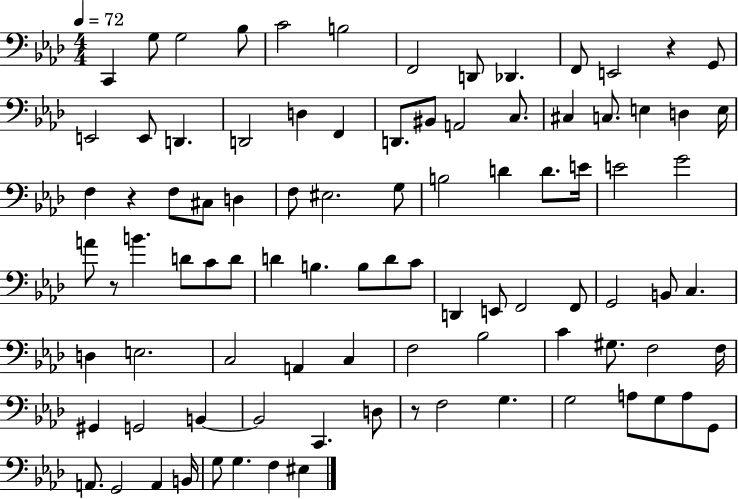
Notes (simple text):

C2/q G3/e G3/h Bb3/e C4/h B3/h F2/h D2/e Db2/q. F2/e E2/h R/q G2/e E2/h E2/e D2/q. D2/h D3/q F2/q D2/e. B#2/e A2/h C3/e. C#3/q C3/e. E3/q D3/q E3/s F3/q R/q F3/e C#3/e D3/q F3/e E#3/h. G3/e B3/h D4/q D4/e. E4/s E4/h G4/h A4/e R/e B4/q. D4/e C4/e D4/e D4/q B3/q. B3/e D4/e C4/e D2/q E2/e F2/h F2/e G2/h B2/e C3/q. D3/q E3/h. C3/h A2/q C3/q F3/h Bb3/h C4/q G#3/e. F3/h F3/s G#2/q G2/h B2/q B2/h C2/q. D3/e R/e F3/h G3/q. G3/h A3/e G3/e A3/e G2/e A2/e. G2/h A2/q B2/s G3/e G3/q. F3/q E#3/q